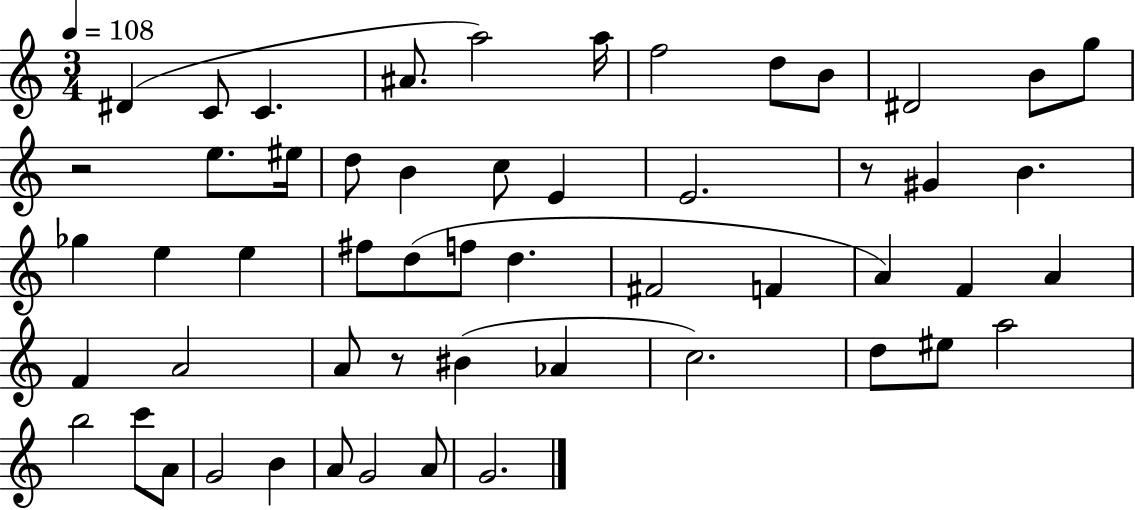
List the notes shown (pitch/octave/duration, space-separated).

D#4/q C4/e C4/q. A#4/e. A5/h A5/s F5/h D5/e B4/e D#4/h B4/e G5/e R/h E5/e. E#5/s D5/e B4/q C5/e E4/q E4/h. R/e G#4/q B4/q. Gb5/q E5/q E5/q F#5/e D5/e F5/e D5/q. F#4/h F4/q A4/q F4/q A4/q F4/q A4/h A4/e R/e B#4/q Ab4/q C5/h. D5/e E#5/e A5/h B5/h C6/e A4/e G4/h B4/q A4/e G4/h A4/e G4/h.